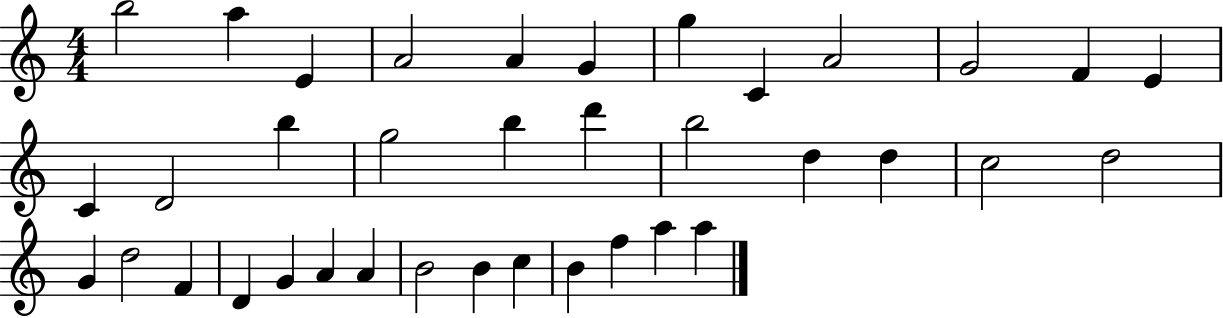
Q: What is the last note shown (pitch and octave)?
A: A5